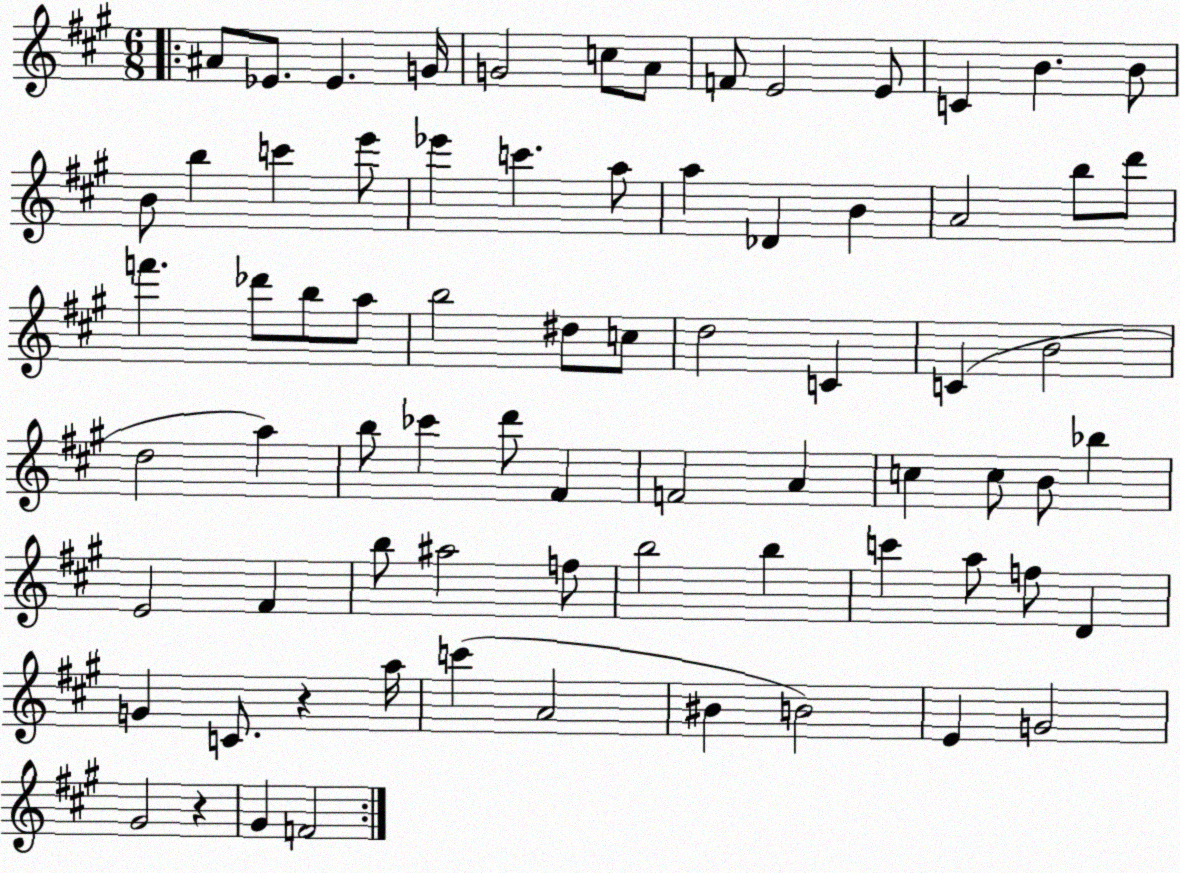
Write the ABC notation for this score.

X:1
T:
M:6/8
L:1/8
K:A
|: ^A _E3/2 _E3 =G/2 | =G4 =c A | =F E4 E | =C2 B3 B |
B b2 =c'2 e' | _e'2 =c'3 a | a2 _D2 B2 | A4 b d' |
=f'3 _d' b a | b4 ^d =c | d4 =C2 | (=C2 B4 |
d4 a2) | b _c'2 d' F2 | =F4 A2 | =c2 =c B _b2 |
E4 F2 | b ^a4 =f | b4 b2 | =c'2 a =f D2 |
=G2 =C3/2 z2 a/2 | (=c'2 A4 | ^B2 =B4) | E2 =G4 |
G4 z2 | G2 =F4 :|